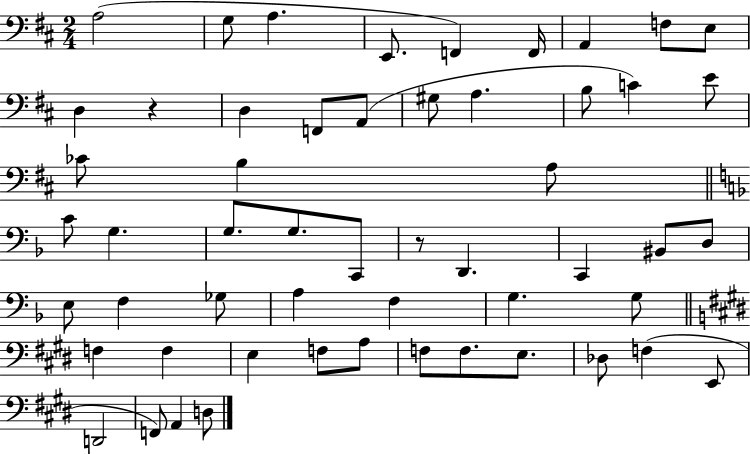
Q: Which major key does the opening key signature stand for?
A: D major